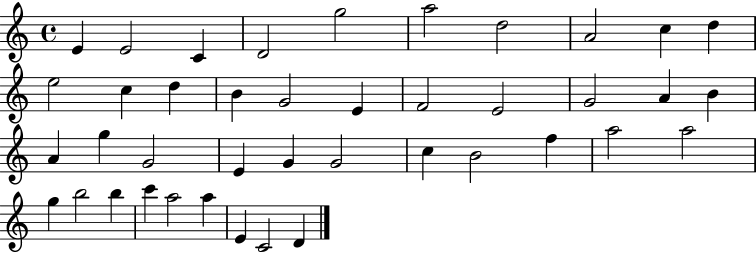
X:1
T:
M:C
L:1/8
K:C
E2 E4 C2 | D4 g4 | a4 d4 | A4 c2 d2 |
e4 c2 d2 | B2 G4 E2 | F4 E4 | G4 A2 B2 |
A2 g2 G4 | E2 G2 G4 | c2 B4 f2 | a4 a4 |
g2 b4 b2 | c'2 a4 a2 | E2 C4 D2 |]